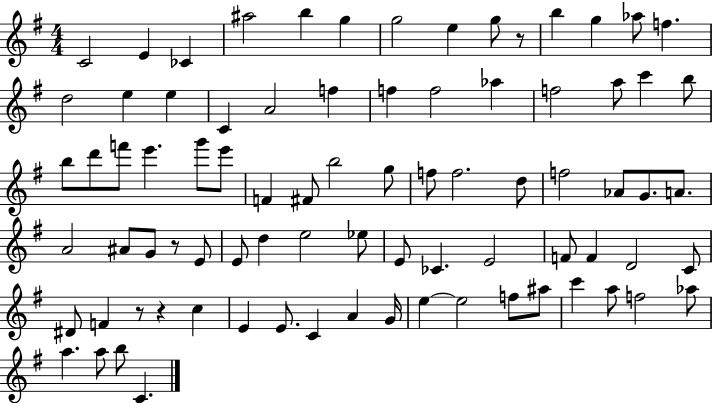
X:1
T:
M:4/4
L:1/8
K:G
C4 E2 _C2 | ^a4 b2 g2 | g4 e2 g z | b2 g2 _a =f3 |
d4 e2 e2 | C2 A4 =f2 | =f2 =f4 _a2 | =f4 a c'2 b |
b d' =f' e'3 g' e' | =F2 ^F b4 g | =f =f6 d | =f4 _A G3/2 =A3/2 |
A4 ^A G z E | E d2 e4 _e | E _C3 E4 | =F =F2 D4 C |
^D =F2 z z2 c2 | E2 E3/2 C2 A2 G/2 | e2- e4 =f ^a | c'2 a =f4 _a |
a3 a b C3 |]